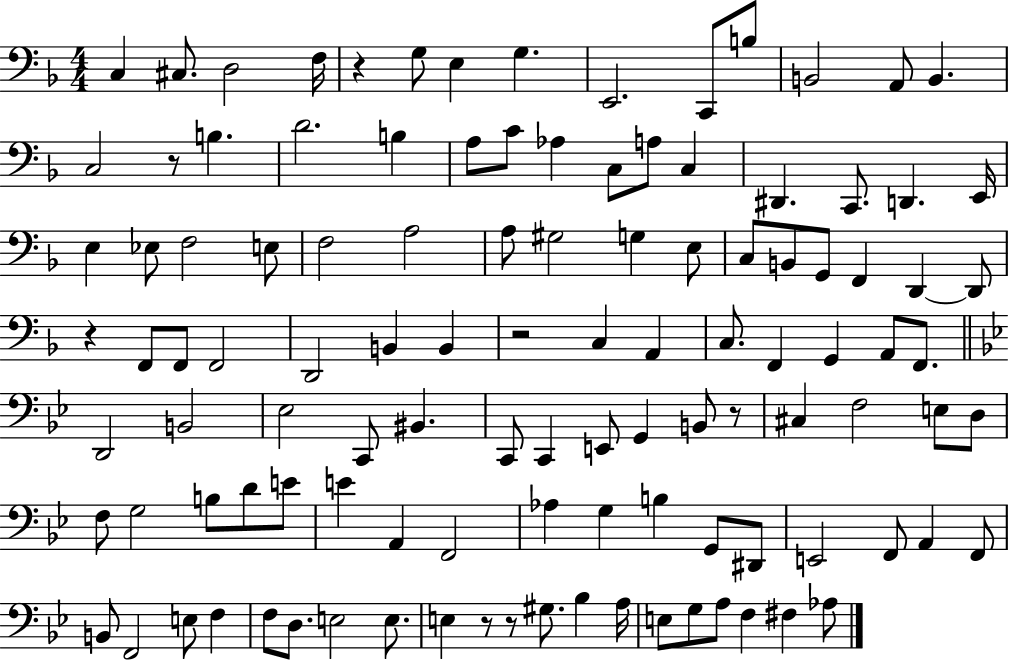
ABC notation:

X:1
T:
M:4/4
L:1/8
K:F clef=bass
C,2 ^C,3/2 D,4 F,/2 | z2 G, E,2 G,3 | E,,6 C,, =B, | =B,,4 A,, =B,,3 |
C,4 z =B,3 | D6 =B,2 | A, C _A,2 C, =A, C,2 | ^D,,3 C,,3/2 =D,,3 E,,/2 |
E,2 _E, F,4 =E, | F,4 A,4 | A, ^G,4 =G,2 E, | C, =B,, G,, F,,2 D,,2- D,, |
z2 F,, F,, F,,4 | D,,4 =B,,2 =B,,2 | z4 C,2 A,,2 | C,3/2 F,,2 G,,2 A,, F,,3/2 ||
K:Gm clef=bass
D,,4 =B,,4 | E,4 C,, ^B,,3 | C,, C,,2 =E,, G,,2 =B,, z | ^C,2 F,4 =E, D, |
F, G,4 =B, D =E | =E2 A,,2 F,,4 | _A,2 G,2 =B,2 G,, ^D,, | =E,,4 F,, A,,2 F,, |
=B,, F,,4 =E, F,2 | F, D,3/2 =E,4 =E,3/2 | =E,2 z z ^G,3/2 B,2 A,/2 | =E, G, A, F,2 ^F,2 _A, |]